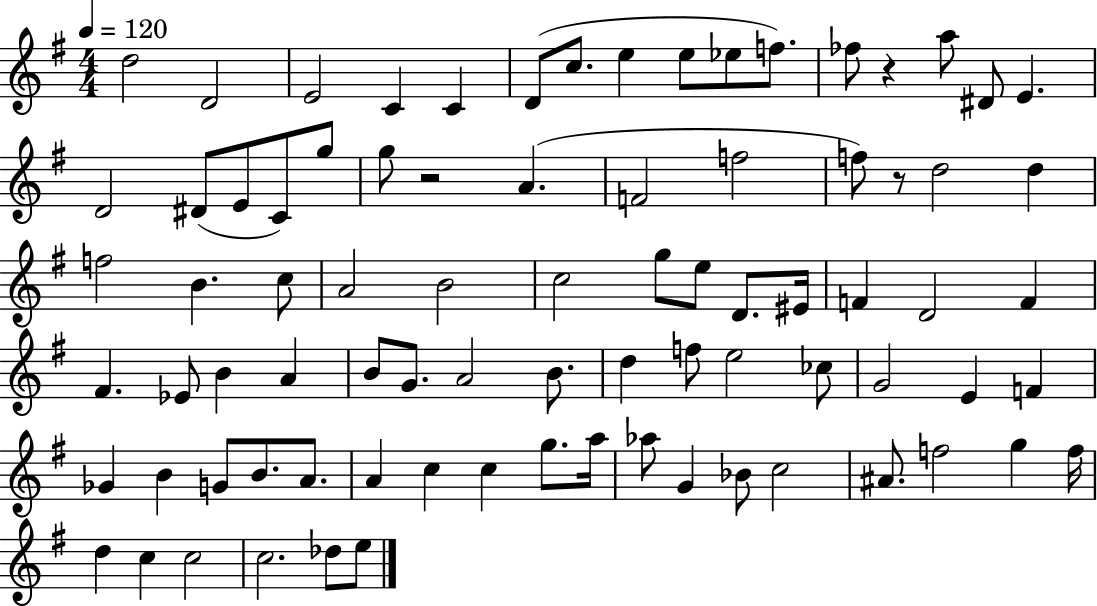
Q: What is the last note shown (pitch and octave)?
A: E5